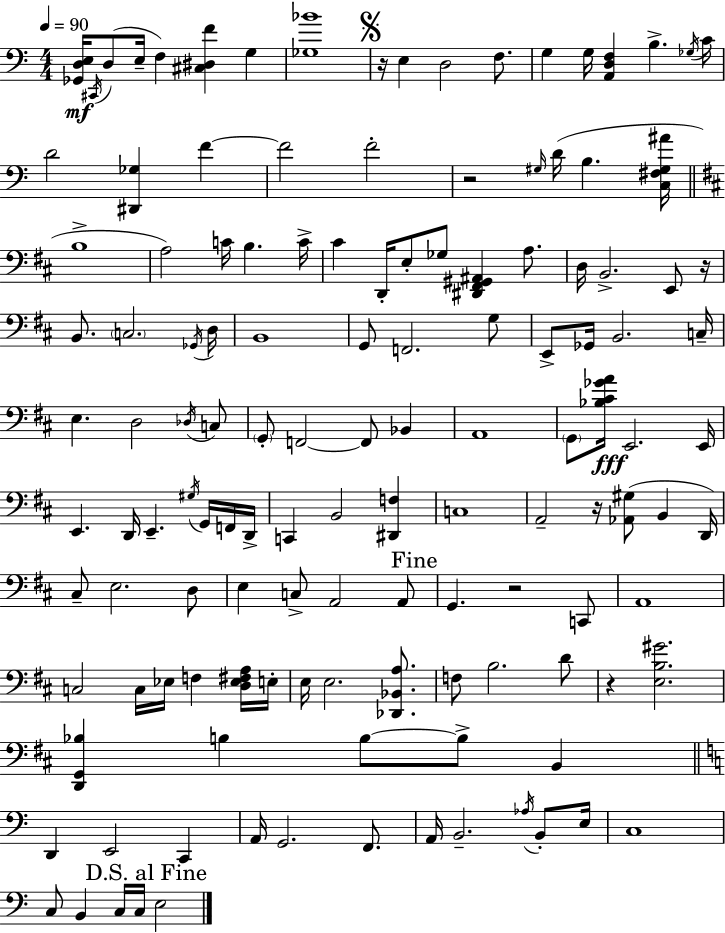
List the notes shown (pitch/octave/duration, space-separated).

[Gb2,D3,E3]/s {C#2/s} D3/e E3/s F3/q [C#3,D#3,F4]/q G3/q [Gb3,Bb4]/w R/s E3/q D3/h F3/e. G3/q G3/s [A2,D3,F3]/q B3/q. {Gb3/s} C4/s D4/h [D#2,Gb3]/q F4/q F4/h F4/h R/h {G#3/s} D4/s B3/q. [C3,F#3,G#3,A#4]/s B3/w A3/h C4/s B3/q. C4/s C#4/q D2/s E3/e Gb3/e [D#2,F#2,G#2,A#2]/q A3/e. D3/s B2/h. E2/e R/s B2/e. C3/h. {Gb2/s} D3/s B2/w G2/e F2/h. G3/e E2/e Gb2/s B2/h. C3/s E3/q. D3/h {Db3/s} C3/e G2/e F2/h F2/e Bb2/q A2/w G2/e [Bb3,C#4,Gb4,A4]/s E2/h. E2/s E2/q. D2/s E2/q. {G#3/s} G2/s F2/s D2/s C2/q B2/h [D#2,F3]/q C3/w A2/h R/s [Ab2,G#3]/e B2/q D2/s C#3/e E3/h. D3/e E3/q C3/e A2/h A2/e G2/q. R/h C2/e A2/w C3/h C3/s Eb3/s F3/q [D3,Eb3,F#3,A3]/s E3/s E3/s E3/h. [Db2,Bb2,A3]/e. F3/e B3/h. D4/e R/q [E3,B3,G#4]/h. [D2,G2,Bb3]/q B3/q B3/e B3/e B2/q D2/q E2/h C2/q A2/s G2/h. F2/e. A2/s B2/h. {Ab3/s} B2/e E3/s C3/w C3/e B2/q C3/s C3/s E3/h